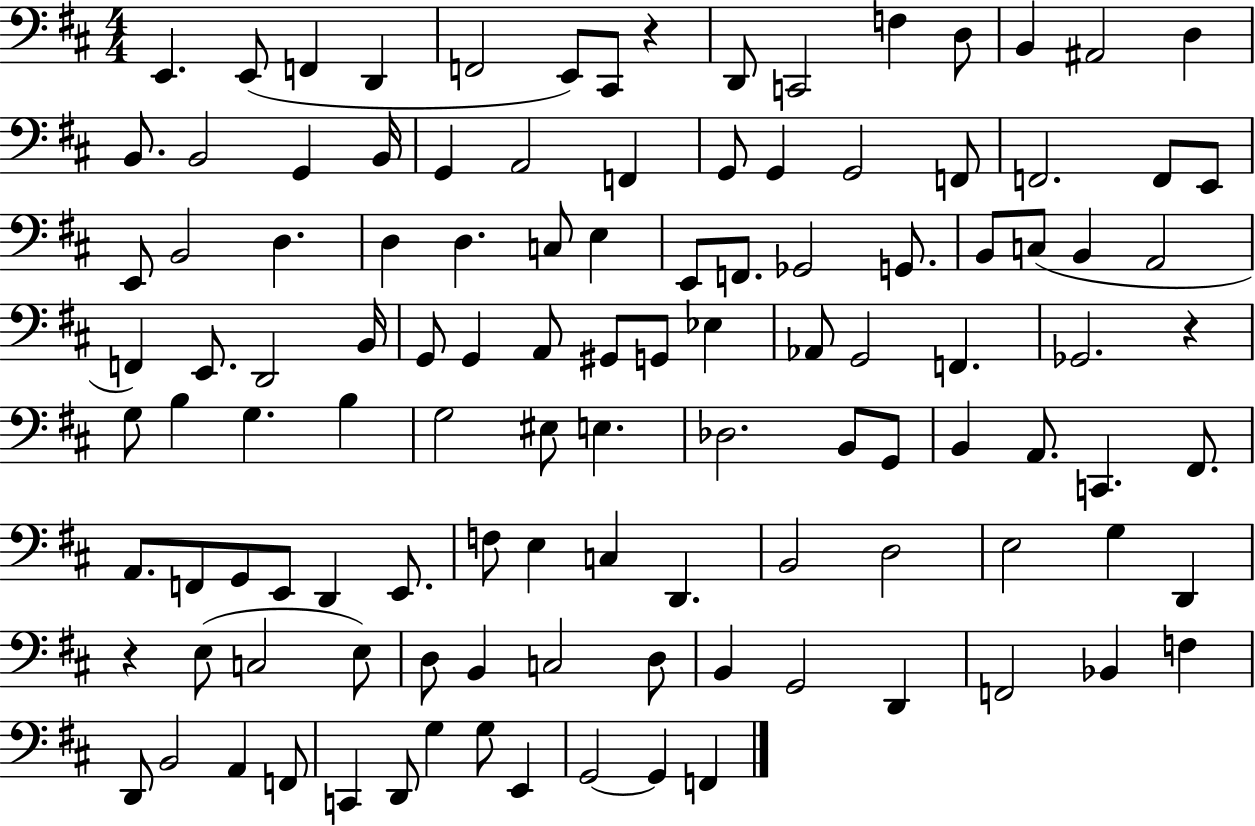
{
  \clef bass
  \numericTimeSignature
  \time 4/4
  \key d \major
  e,4. e,8( f,4 d,4 | f,2 e,8) cis,8 r4 | d,8 c,2 f4 d8 | b,4 ais,2 d4 | \break b,8. b,2 g,4 b,16 | g,4 a,2 f,4 | g,8 g,4 g,2 f,8 | f,2. f,8 e,8 | \break e,8 b,2 d4. | d4 d4. c8 e4 | e,8 f,8. ges,2 g,8. | b,8 c8( b,4 a,2 | \break f,4) e,8. d,2 b,16 | g,8 g,4 a,8 gis,8 g,8 ees4 | aes,8 g,2 f,4. | ges,2. r4 | \break g8 b4 g4. b4 | g2 eis8 e4. | des2. b,8 g,8 | b,4 a,8. c,4. fis,8. | \break a,8. f,8 g,8 e,8 d,4 e,8. | f8 e4 c4 d,4. | b,2 d2 | e2 g4 d,4 | \break r4 e8( c2 e8) | d8 b,4 c2 d8 | b,4 g,2 d,4 | f,2 bes,4 f4 | \break d,8 b,2 a,4 f,8 | c,4 d,8 g4 g8 e,4 | g,2~ g,4 f,4 | \bar "|."
}